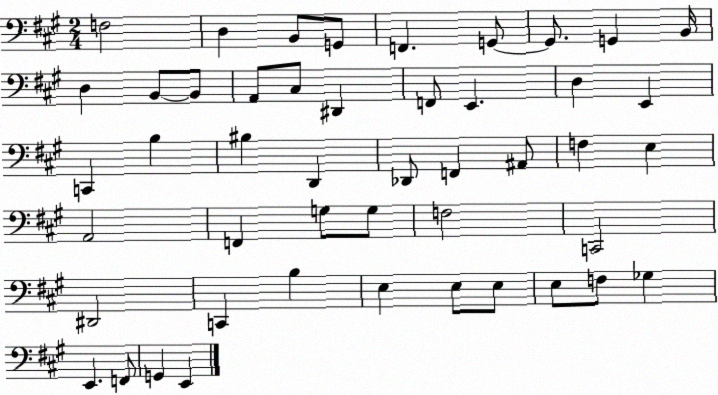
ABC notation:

X:1
T:
M:2/4
L:1/8
K:A clef=bass
=F,4 | D,2 B,, =G,, | =F,,3 =G,,- | =G,,3/2 =G,,2 B,,/2 |
D,2 B,,- B,, | A,, C, ^D,,2 | =F,, E,,3 | D,2 E,,2 |
=C,,2 B,2 | ^B,2 D,,2 | _D,, =F,,2 ^A,, | =F,2 E,2 |
A,,4 | =F,,2 =G, =G, | =F,4 | =C,,4 |
^D,,4 | =C,,2 B,2 | E,2 E, E, | E, =F, _G,2 |
E,,3 =F,, | =G,,2 E,,2 |]